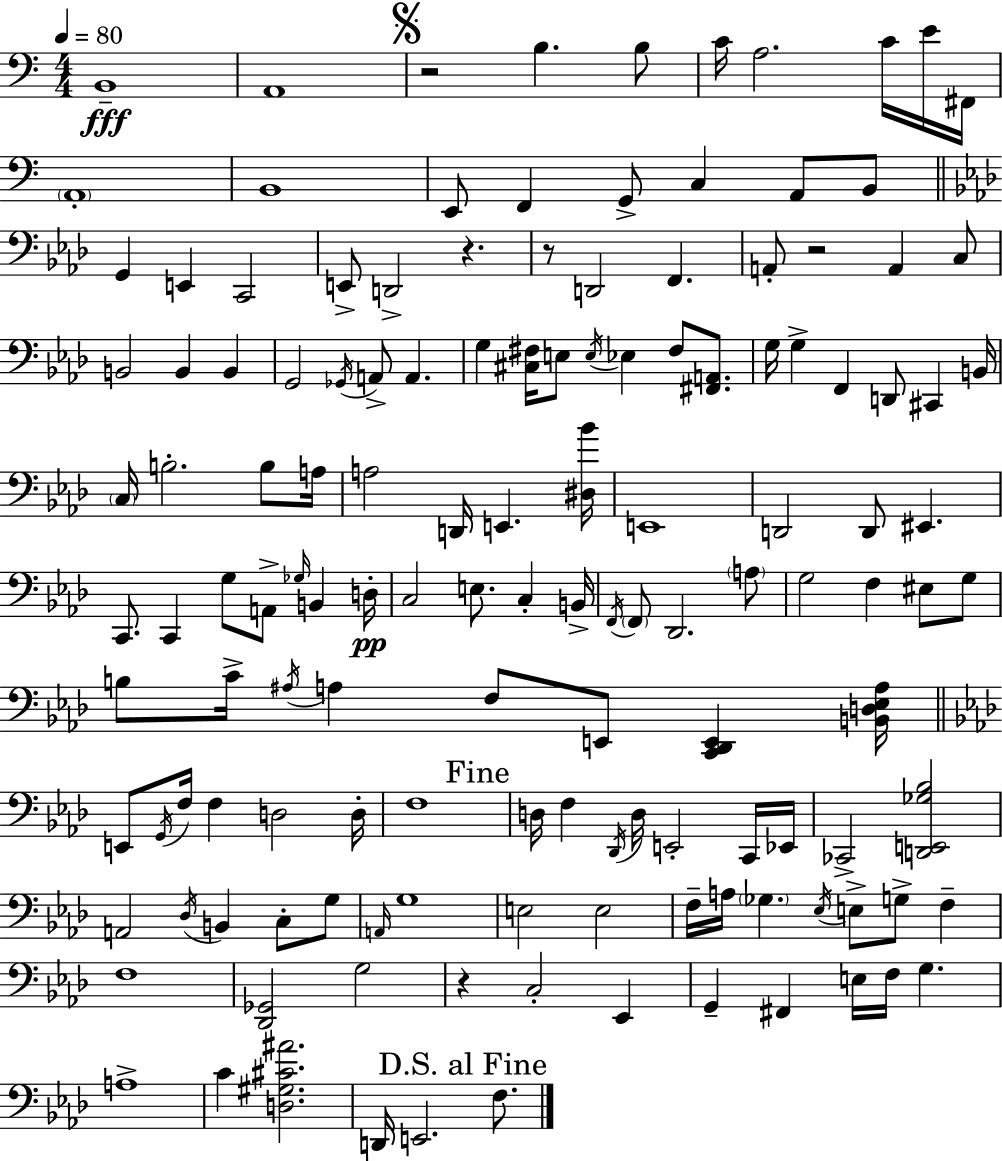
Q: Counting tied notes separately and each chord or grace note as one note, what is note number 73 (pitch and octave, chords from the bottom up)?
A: Db2